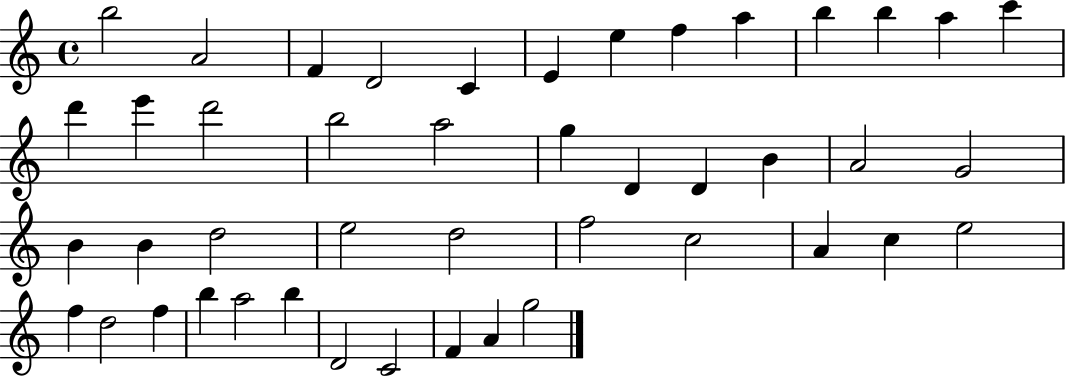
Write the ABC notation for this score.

X:1
T:
M:C
L:1/8
K:C
b4 A4 | F2 D4 C2 | E2 e2 f2 a2 | b2 b2 a2 c'2 |
d'2 e'2 d'4 | b4 a4 | g2 D2 D2 B2 | A4 G4 |
B2 B2 d4 | e4 d4 | f4 c4 | A2 c2 e4 |
f2 d4 f2 | b2 a4 b2 | D4 C4 | F2 A2 g4 |]